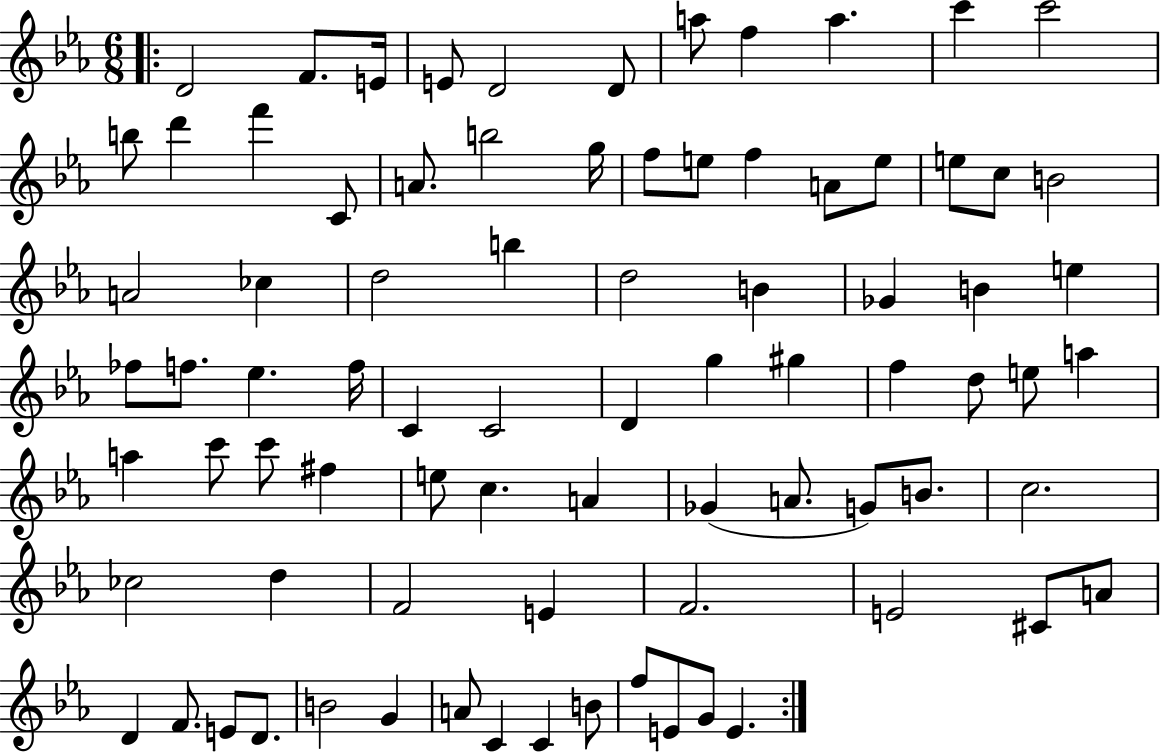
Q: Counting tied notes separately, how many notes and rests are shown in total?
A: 82